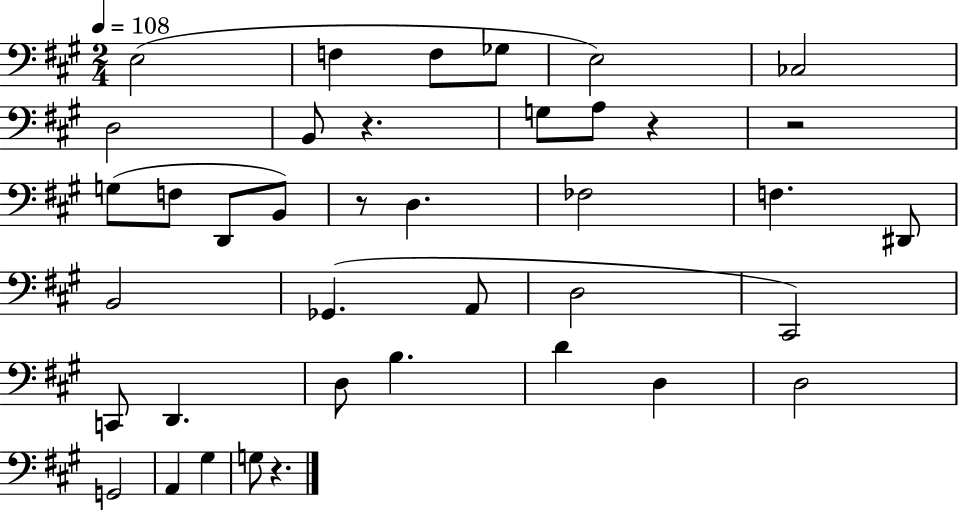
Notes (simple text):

E3/h F3/q F3/e Gb3/e E3/h Cb3/h D3/h B2/e R/q. G3/e A3/e R/q R/h G3/e F3/e D2/e B2/e R/e D3/q. Fb3/h F3/q. D#2/e B2/h Gb2/q. A2/e D3/h C#2/h C2/e D2/q. D3/e B3/q. D4/q D3/q D3/h G2/h A2/q G#3/q G3/e R/q.